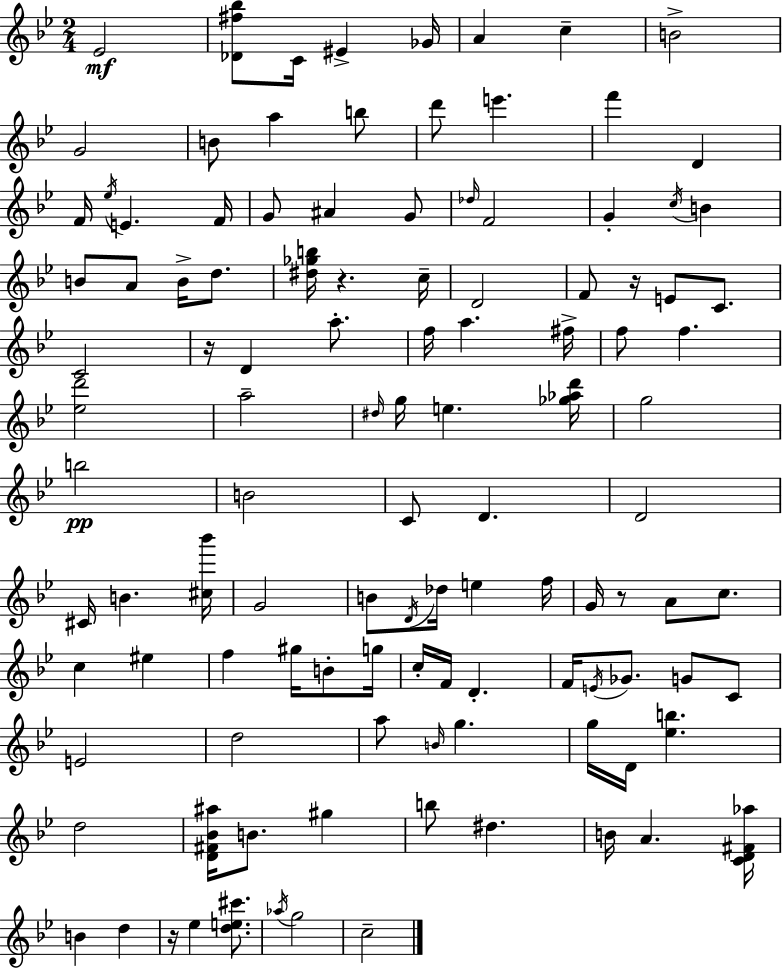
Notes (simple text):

Eb4/h [Db4,F#5,Bb5]/e C4/s E#4/q Gb4/s A4/q C5/q B4/h G4/h B4/e A5/q B5/e D6/e E6/q. F6/q D4/q F4/s {Eb5/s} E4/q. F4/s G4/e A#4/q G4/e {Db5/s} F4/h G4/q {C5/s} B4/q B4/e A4/e B4/s D5/e. [D#5,Gb5,B5]/s R/q. C5/s D4/h F4/e R/s E4/e C4/e. C4/h R/s D4/q A5/e. F5/s A5/q. F#5/s F5/e F5/q. [Eb5,D6]/h A5/h {D#5/s} G5/s E5/q. [Gb5,Ab5,D6]/s G5/h B5/h B4/h C4/e D4/q. D4/h C#4/s B4/q. [C#5,Bb6]/s G4/h B4/e {D4/s} Db5/s E5/q F5/s G4/s R/e A4/e C5/e. C5/q E#5/q F5/q G#5/s B4/e G5/s C5/s F4/s D4/q. F4/s {E4/s} Gb4/e. G4/e C4/e E4/h D5/h A5/e {B4/s} G5/q. G5/s D4/s [Eb5,B5]/q. D5/h [D4,F#4,Bb4,A#5]/s B4/e. G#5/q B5/e D#5/q. B4/s A4/q. [C4,D4,F#4,Ab5]/s B4/q D5/q R/s Eb5/q [D5,E5,C#6]/e. {Ab5/s} G5/h C5/h